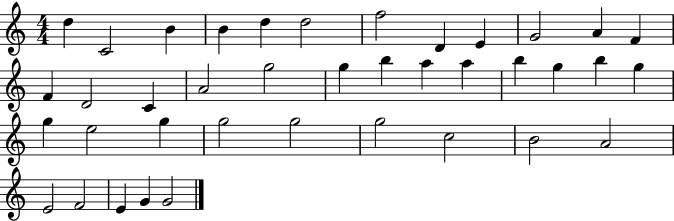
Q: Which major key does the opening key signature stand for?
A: C major